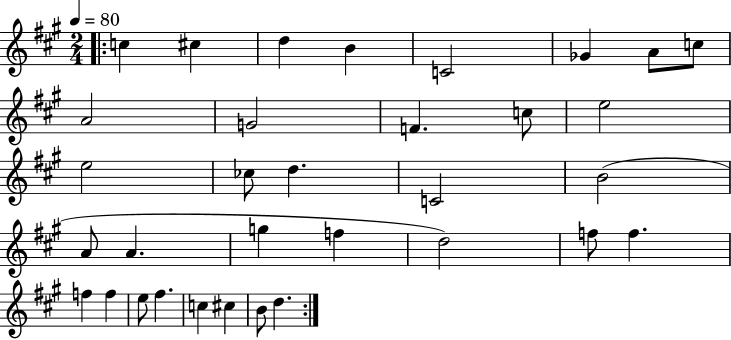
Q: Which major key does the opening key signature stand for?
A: A major